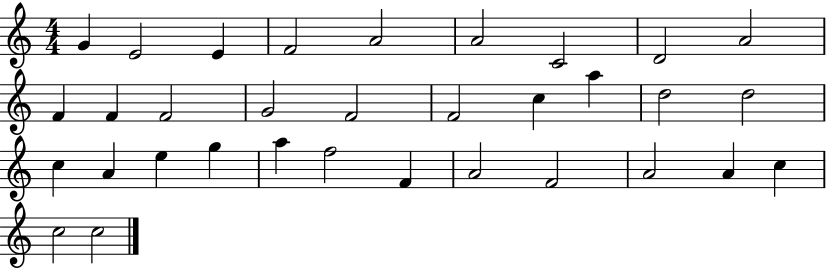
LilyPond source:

{
  \clef treble
  \numericTimeSignature
  \time 4/4
  \key c \major
  g'4 e'2 e'4 | f'2 a'2 | a'2 c'2 | d'2 a'2 | \break f'4 f'4 f'2 | g'2 f'2 | f'2 c''4 a''4 | d''2 d''2 | \break c''4 a'4 e''4 g''4 | a''4 f''2 f'4 | a'2 f'2 | a'2 a'4 c''4 | \break c''2 c''2 | \bar "|."
}